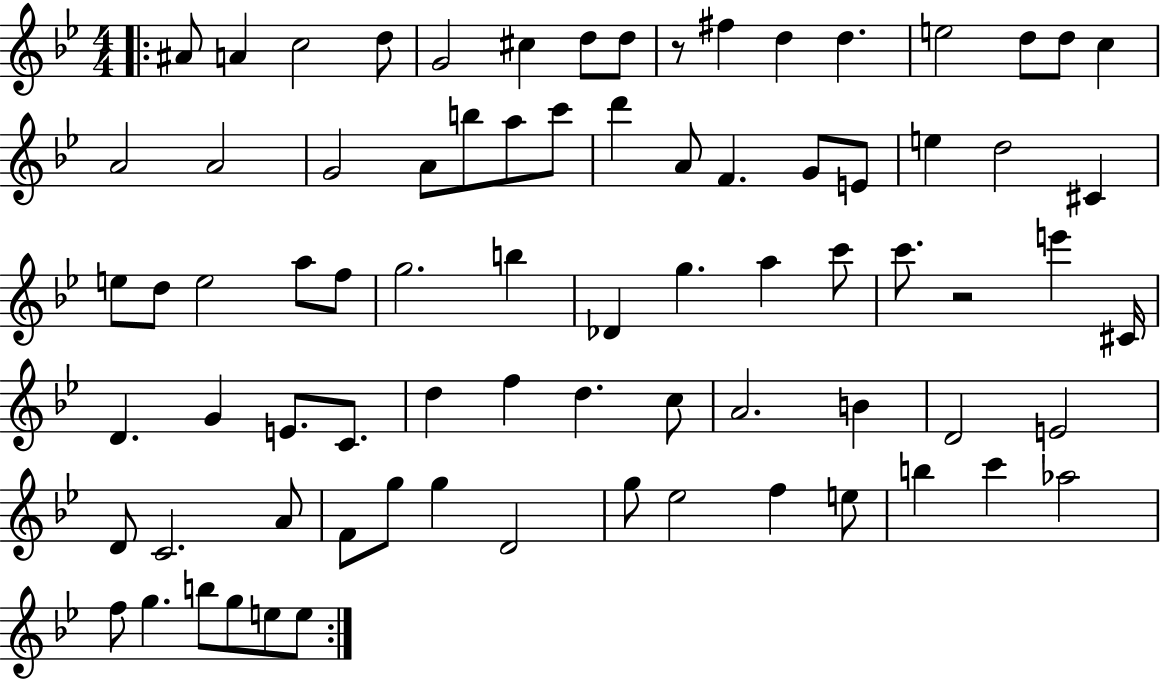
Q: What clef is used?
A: treble